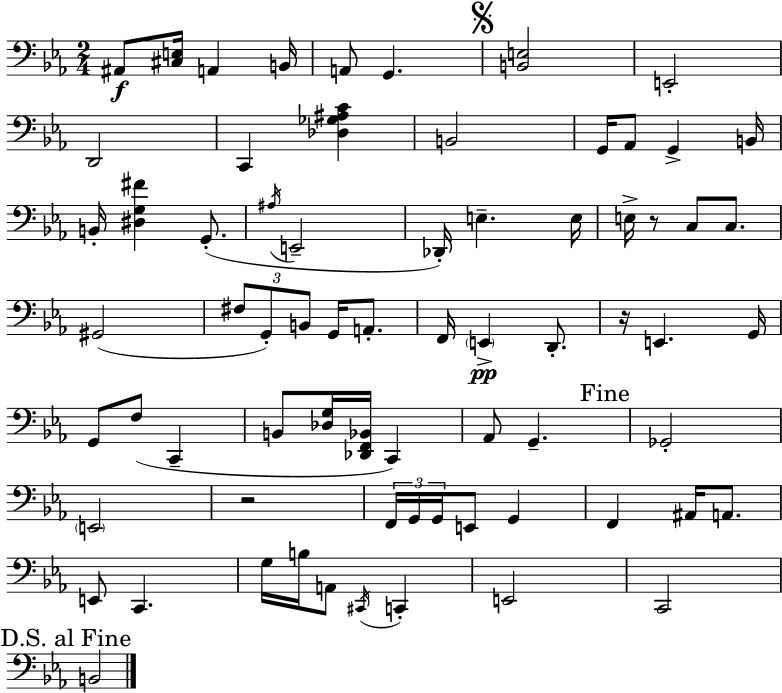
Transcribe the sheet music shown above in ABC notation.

X:1
T:
M:2/4
L:1/8
K:Cm clef=bass
!f!^A,, [^C,=E,]/2 =A,,2 =B,,/2 | =A,, G,,3 !segno!| [=B,,=E,]4 | .=E,,4 |
D,,4 | C,,2 [_D,_G,^A,C]2 | =B,,4 | G,,/2 A,, !accent!G,,2 =B,,/2 |
.=B,,/2 [^D,G,^F]2 (.G,,3/2 | {/^A,/2} !tenuto!=E,,4 | ._D,,/2) !tenuto!=E,3 =E,/2 | !accent!=E,/2 z C, C,3/2 |
(^G,,4 | (3^F, .G,,) =B,, G,,/2 .=A,,3/2 | F,,/2 !pp!!accent!=E,,2 .D,,3/2 | z/2 =E,,3 G,,/2 |
G,, (F, !tenuto!C,,2 | =B,, [_D,G,]/2 [_D,,F,,_B,,]/2 C,,2) | A,, !tenuto!G,,3 "^Fine"| ._G,,4 |
=E,,4 | z4 | (3F,,/2 G,,/2 G,,/2 =E,, G,,2 | F,,2 ^A,,/2 =A,,3/2 |
=E,, C,,3 | G,/2 =B,/2 =A,, {/^C,,/2} .=C,,2 | =E,,4 | C,,4 |
=B,,4 "^D.S. al Fine"|]